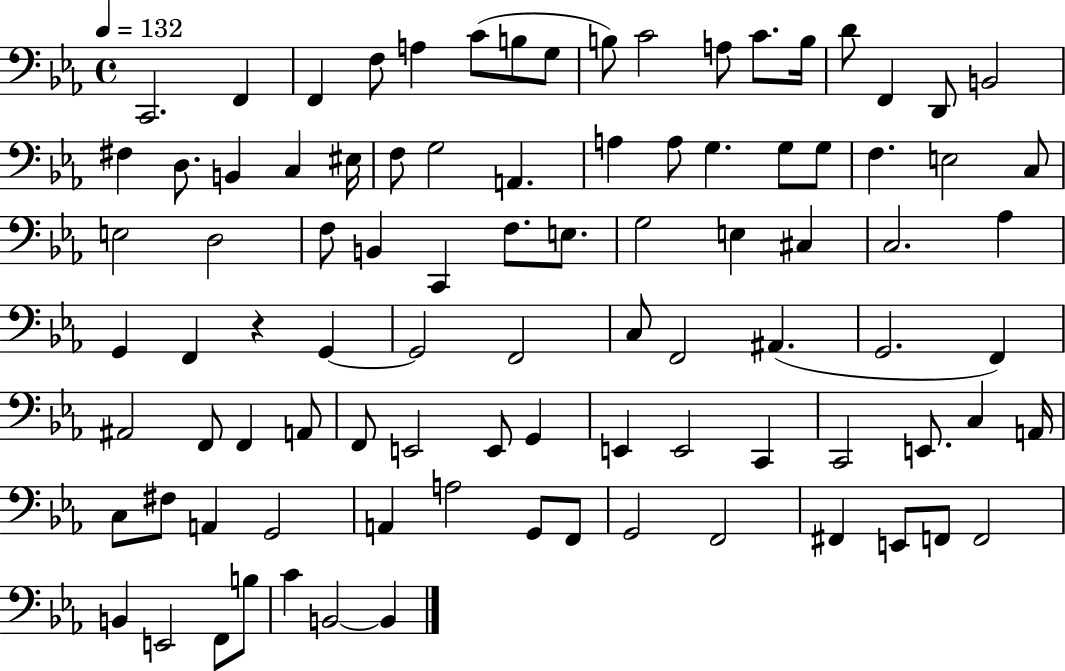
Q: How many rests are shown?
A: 1